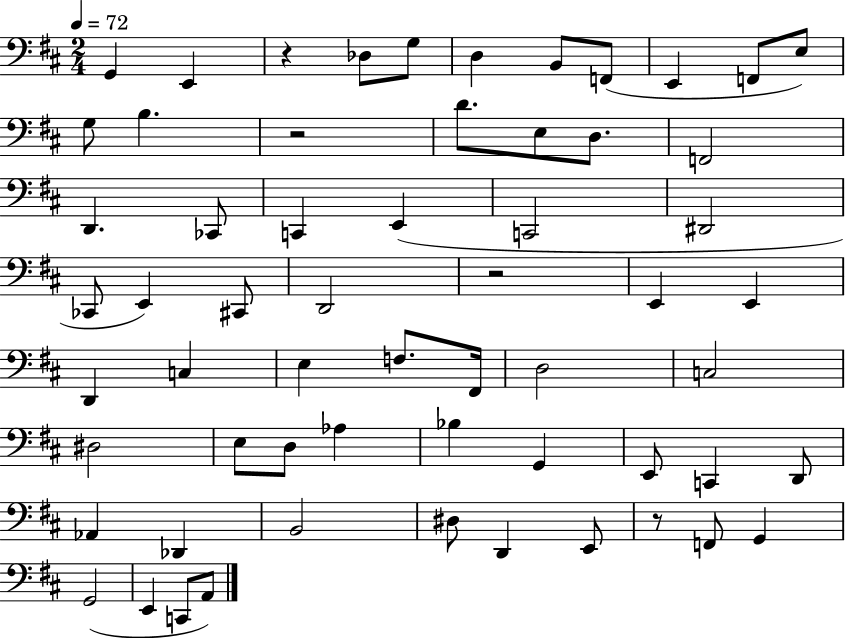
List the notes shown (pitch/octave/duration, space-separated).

G2/q E2/q R/q Db3/e G3/e D3/q B2/e F2/e E2/q F2/e E3/e G3/e B3/q. R/h D4/e. E3/e D3/e. F2/h D2/q. Cb2/e C2/q E2/q C2/h D#2/h Cb2/e E2/q C#2/e D2/h R/h E2/q E2/q D2/q C3/q E3/q F3/e. F#2/s D3/h C3/h D#3/h E3/e D3/e Ab3/q Bb3/q G2/q E2/e C2/q D2/e Ab2/q Db2/q B2/h D#3/e D2/q E2/e R/e F2/e G2/q G2/h E2/q C2/e A2/e